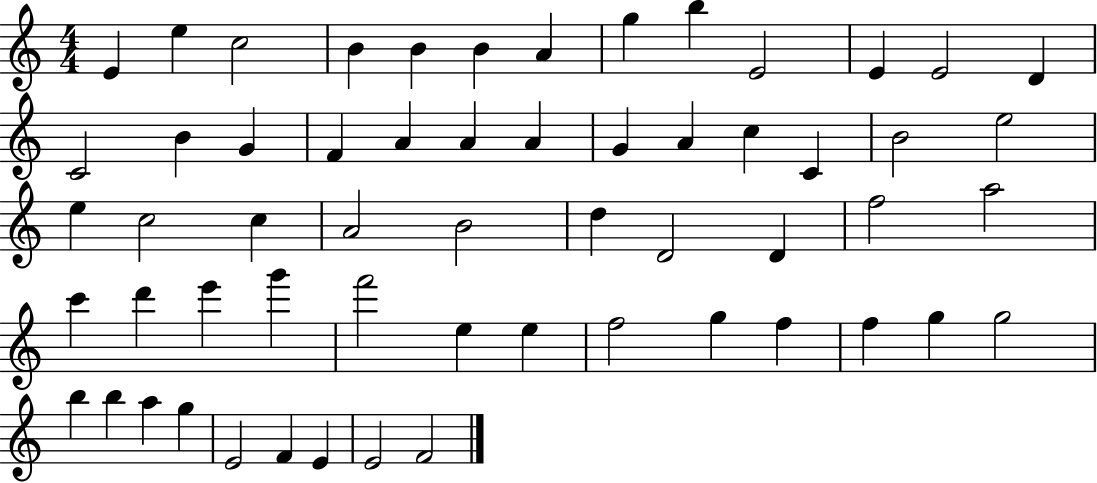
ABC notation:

X:1
T:
M:4/4
L:1/8
K:C
E2 e2 c4 | B2 B2 B2 A2 | g2 b2 E4 | E2 E4 D2 |
C4 B2 G2 | F2 A2 A2 A2 | G2 A2 c2 C2 | B4 e4 |
e2 c4 c2 | A4 B4 | d2 D4 D2 | f4 a4 |
c'2 d'2 e'2 g'2 | f'4 e2 e2 | f4 g2 f2 | f2 g2 g4 |
b2 b2 a2 g2 | E4 F2 E2 | E4 F4 |]